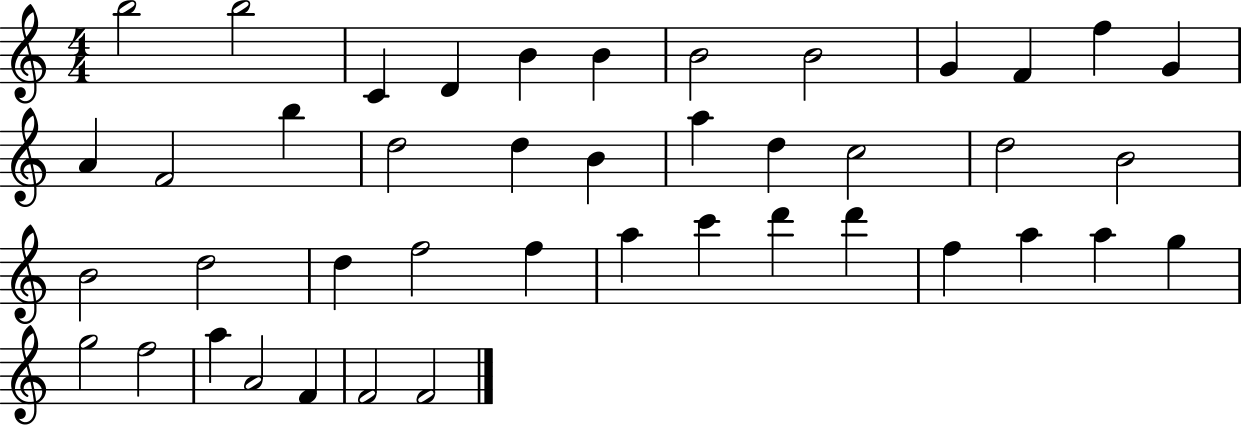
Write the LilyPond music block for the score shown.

{
  \clef treble
  \numericTimeSignature
  \time 4/4
  \key c \major
  b''2 b''2 | c'4 d'4 b'4 b'4 | b'2 b'2 | g'4 f'4 f''4 g'4 | \break a'4 f'2 b''4 | d''2 d''4 b'4 | a''4 d''4 c''2 | d''2 b'2 | \break b'2 d''2 | d''4 f''2 f''4 | a''4 c'''4 d'''4 d'''4 | f''4 a''4 a''4 g''4 | \break g''2 f''2 | a''4 a'2 f'4 | f'2 f'2 | \bar "|."
}